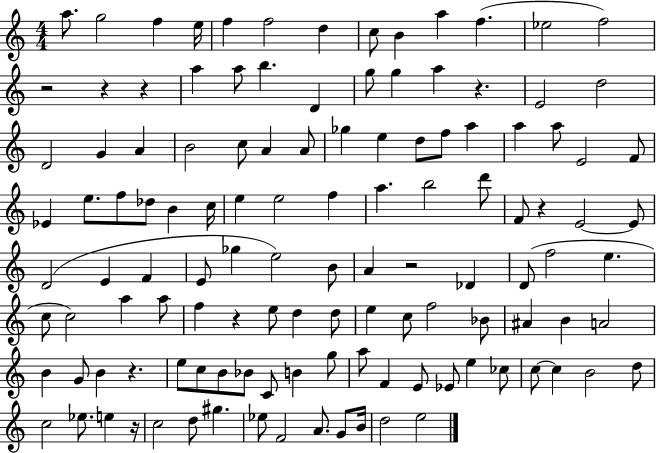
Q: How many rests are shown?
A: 9